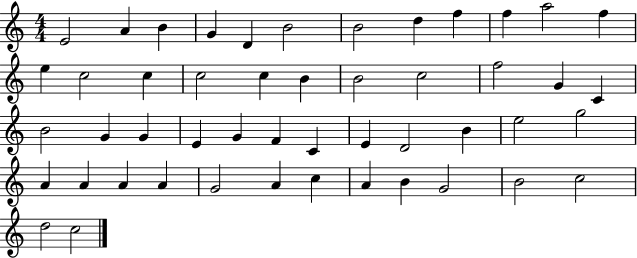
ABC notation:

X:1
T:
M:4/4
L:1/8
K:C
E4 A2 B2 | G2 D2 B4 | B4 d2 f2 | f2 a4 f2 |
e2 c4 c2 | c4 c2 B2 | B4 c4 | f4 G2 C2 |
B4 G2 G2 | E2 G2 F2 C2 | E2 D4 B2 | e4 g4 |
A2 A2 A2 A2 | G4 A2 c2 | A2 B2 G4 | B4 c4 |
d4 c4 |]